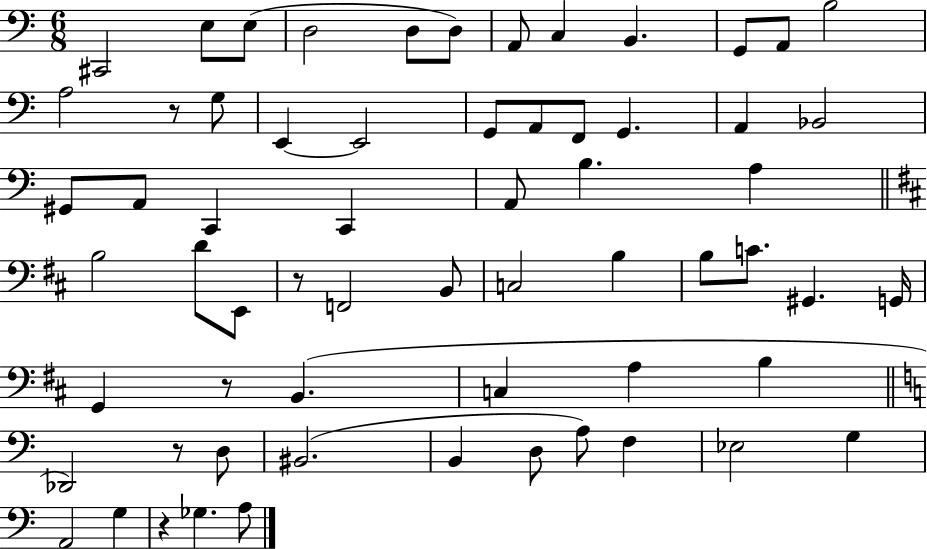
C#2/h E3/e E3/e D3/h D3/e D3/e A2/e C3/q B2/q. G2/e A2/e B3/h A3/h R/e G3/e E2/q E2/h G2/e A2/e F2/e G2/q. A2/q Bb2/h G#2/e A2/e C2/q C2/q A2/e B3/q. A3/q B3/h D4/e E2/e R/e F2/h B2/e C3/h B3/q B3/e C4/e. G#2/q. G2/s G2/q R/e B2/q. C3/q A3/q B3/q Db2/h R/e D3/e B#2/h. B2/q D3/e A3/e F3/q Eb3/h G3/q A2/h G3/q R/q Gb3/q. A3/e